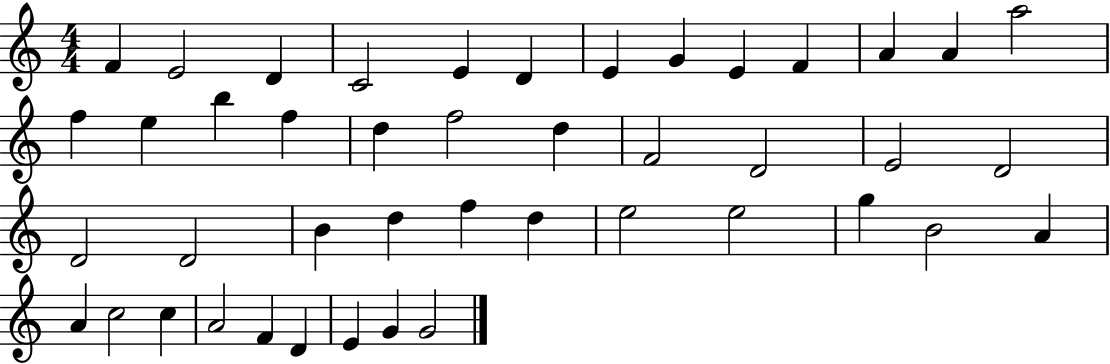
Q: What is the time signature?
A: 4/4